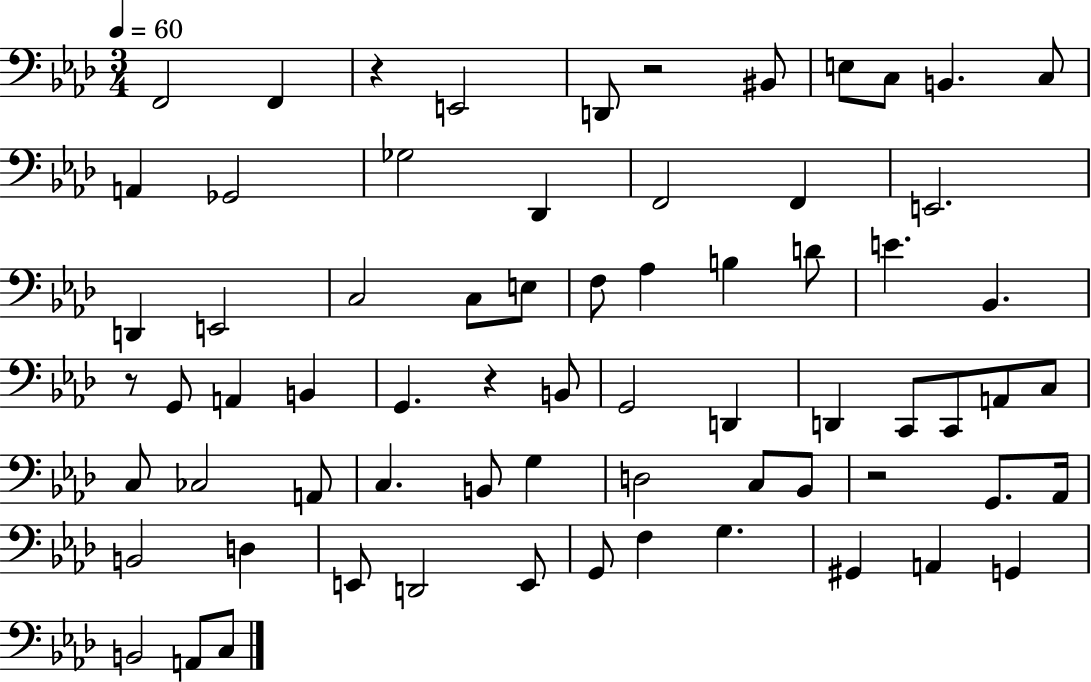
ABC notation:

X:1
T:
M:3/4
L:1/8
Q:1/4=60
K:Ab clef=bass
F,,4 F,,2 | z2 =E,,4 | =D,, z4 ^B,, | =E, C, =B,,3 C, |
=A,,2 _G,,4 | _G,4 D,,2 | F,,4 F,,2 | =E,,6 |
=D,,2 =E,,4 | C,4 C, =E, | F, A,2 =B,2 =D | =E3 B,,3 |
z G,, =A,,2 =B,,2 | G,,3 z2 =B,, | G,,4 =D,,2 | =D,,2 C,, C,, =A,, C, |
C, _C,4 =A,, | C,3 =B,, G,2 | =D,4 C, B,, | z4 G,,3/2 A,,/2 |
=B,,4 =D,2 | =E,, =D,,4 =E,, | G,, F,2 G,3 | ^G,,2 =A,,2 =G,,2 |
=B,,4 =A,, C, |]